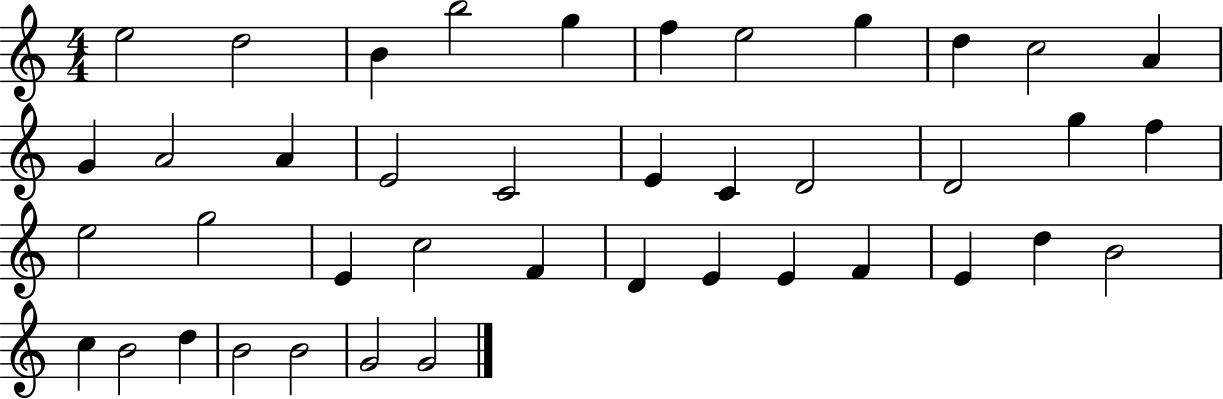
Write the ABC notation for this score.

X:1
T:
M:4/4
L:1/8
K:C
e4 d4 | B2 b4 g2 | f2 e4 g2 | d2 c4 A2 |
G2 A4 A2 | E4 C4 | E2 C2 D4 | D4 g2 f2 |
e4 g4 | E2 c4 F2 | D2 E2 E2 F2 | E2 d2 B4 |
c2 B4 d2 | B4 B4 | G4 G4 |]